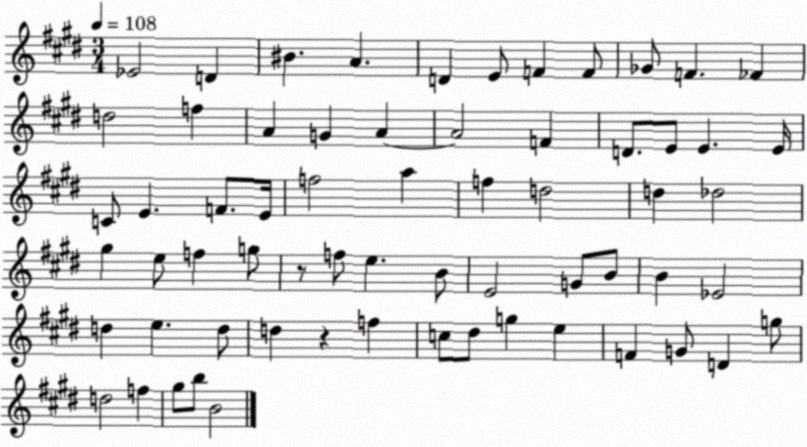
X:1
T:
M:3/4
L:1/8
Q:1/4=108
K:E
_E4 =D2 | ^B3 A3 | =D2 E =F2 =F | _G =F3 _F2 |
=d4 =f2 | A2 =G2 A2- | A4 =F2 | =D3/2 E E3 E/2 |
=C E3 =F3/2 E/2 | =f4 a2 | =f2 =d4 | =d2 _d4 |
g2 e =f2 =g | z =f e3 B | E4 =G B | B2 _E4 |
=d2 e3 =d | =d2 z2 =f2 | =c d =g2 e2 | =F2 =G =D2 =g |
=d4 =f2 | g b B4 |]